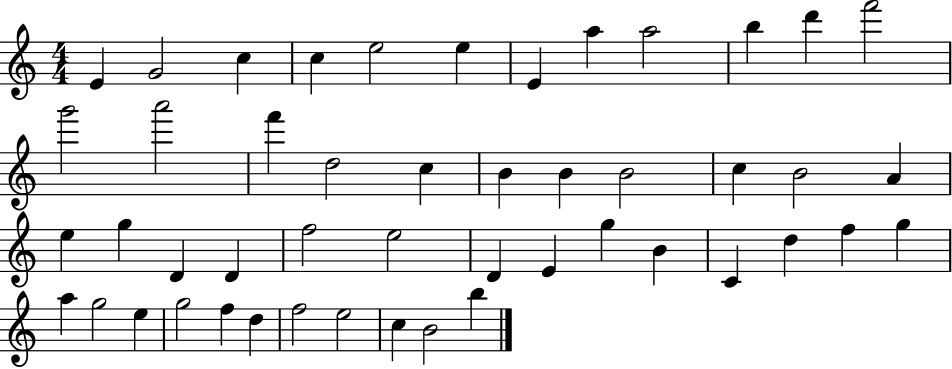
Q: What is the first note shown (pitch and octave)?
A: E4